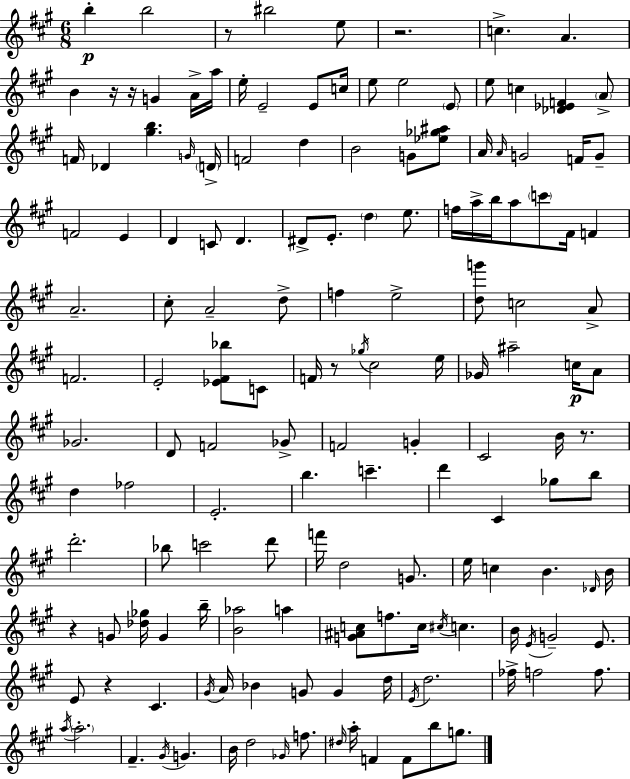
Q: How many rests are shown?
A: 8